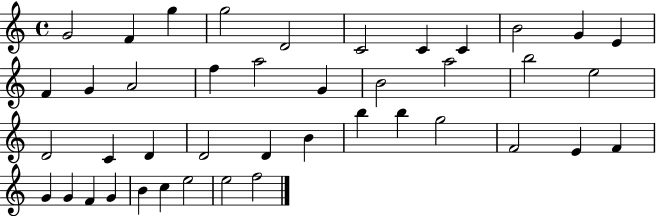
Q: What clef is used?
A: treble